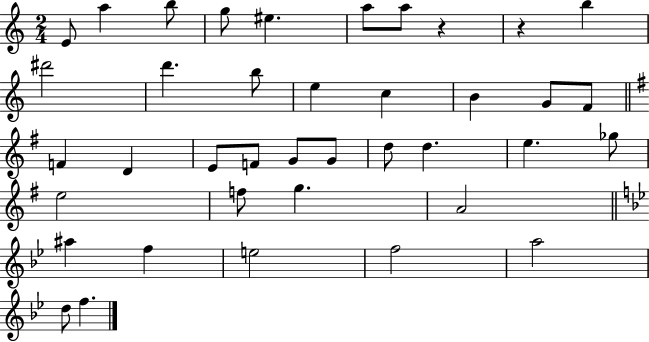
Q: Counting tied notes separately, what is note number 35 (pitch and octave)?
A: A5